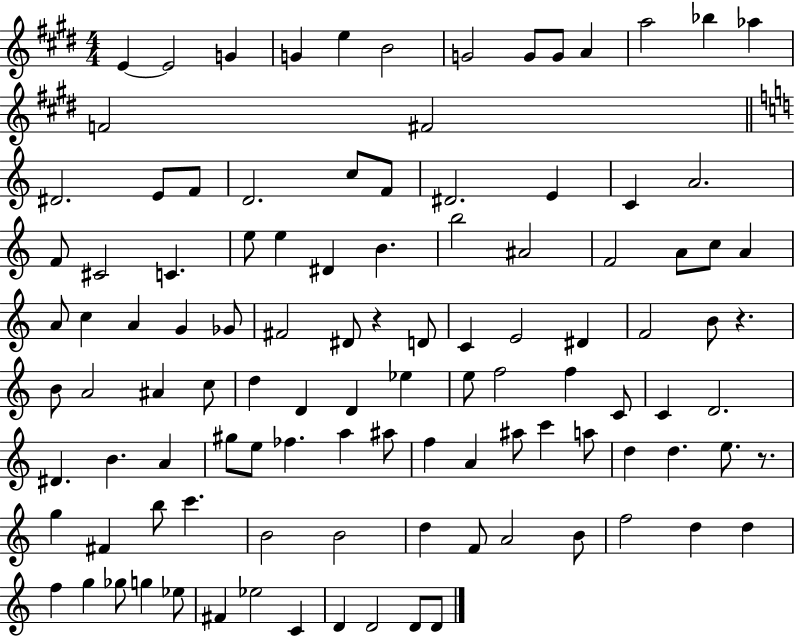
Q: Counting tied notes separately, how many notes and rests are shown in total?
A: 109